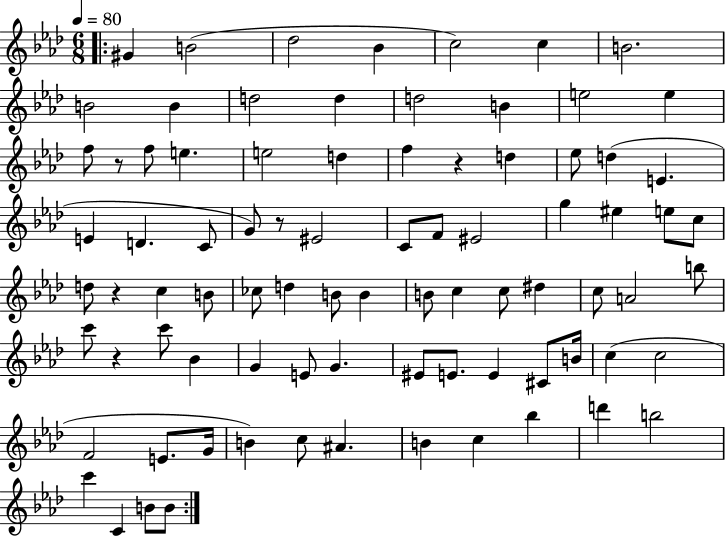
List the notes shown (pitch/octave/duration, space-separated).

G#4/q B4/h Db5/h Bb4/q C5/h C5/q B4/h. B4/h B4/q D5/h D5/q D5/h B4/q E5/h E5/q F5/e R/e F5/e E5/q. E5/h D5/q F5/q R/q D5/q Eb5/e D5/q E4/q. E4/q D4/q. C4/e G4/e R/e E#4/h C4/e F4/e E#4/h G5/q E#5/q E5/e C5/e D5/e R/q C5/q B4/e Cb5/e D5/q B4/e B4/q B4/e C5/q C5/e D#5/q C5/e A4/h B5/e C6/e R/q C6/e Bb4/q G4/q E4/e G4/q. E#4/e E4/e. E4/q C#4/e B4/s C5/q C5/h F4/h E4/e. G4/s B4/q C5/e A#4/q. B4/q C5/q Bb5/q D6/q B5/h C6/q C4/q B4/e B4/e